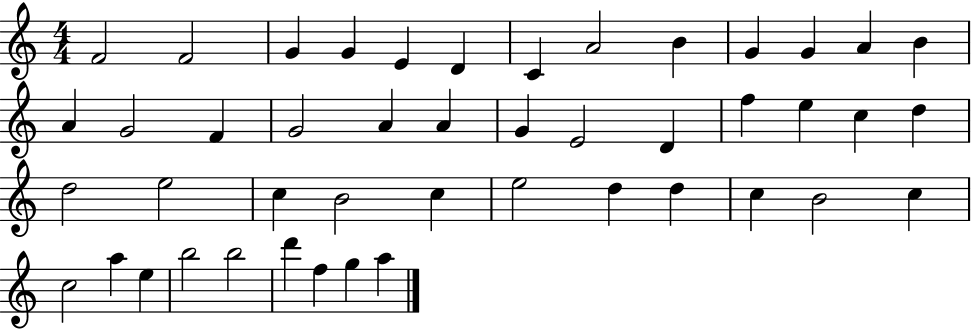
{
  \clef treble
  \numericTimeSignature
  \time 4/4
  \key c \major
  f'2 f'2 | g'4 g'4 e'4 d'4 | c'4 a'2 b'4 | g'4 g'4 a'4 b'4 | \break a'4 g'2 f'4 | g'2 a'4 a'4 | g'4 e'2 d'4 | f''4 e''4 c''4 d''4 | \break d''2 e''2 | c''4 b'2 c''4 | e''2 d''4 d''4 | c''4 b'2 c''4 | \break c''2 a''4 e''4 | b''2 b''2 | d'''4 f''4 g''4 a''4 | \bar "|."
}